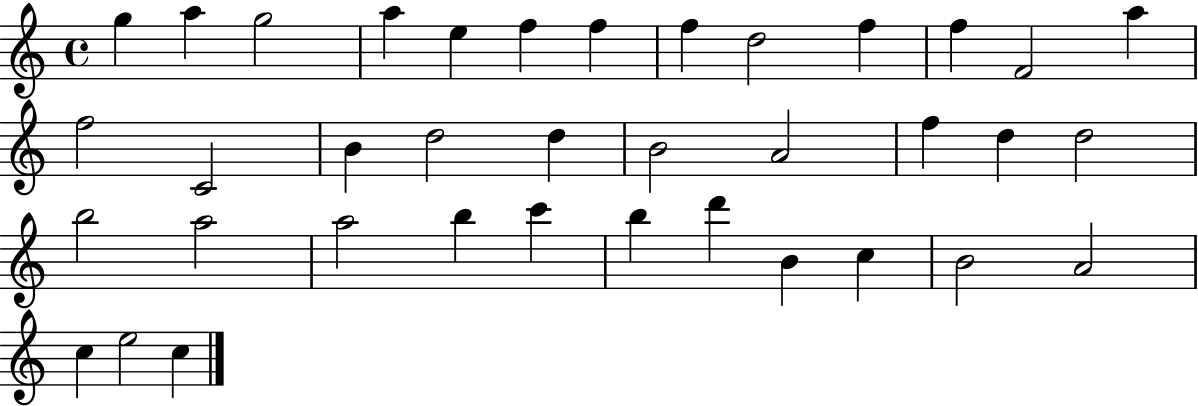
G5/q A5/q G5/h A5/q E5/q F5/q F5/q F5/q D5/h F5/q F5/q F4/h A5/q F5/h C4/h B4/q D5/h D5/q B4/h A4/h F5/q D5/q D5/h B5/h A5/h A5/h B5/q C6/q B5/q D6/q B4/q C5/q B4/h A4/h C5/q E5/h C5/q